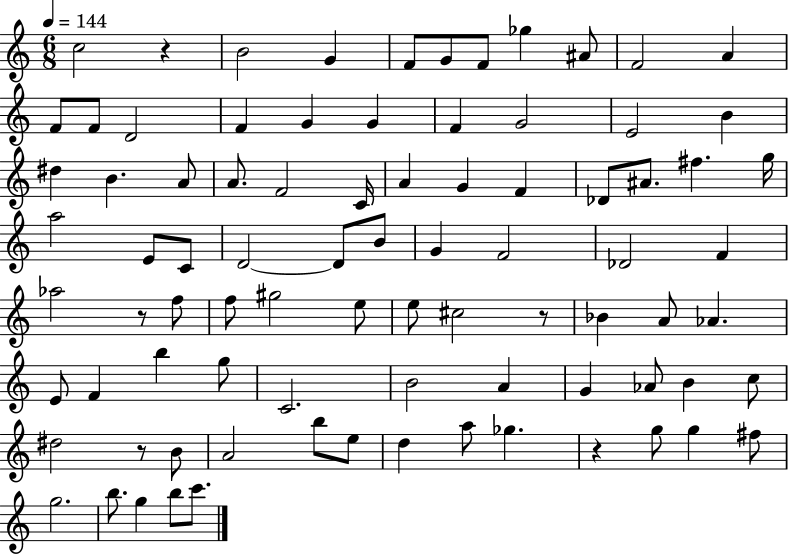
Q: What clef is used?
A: treble